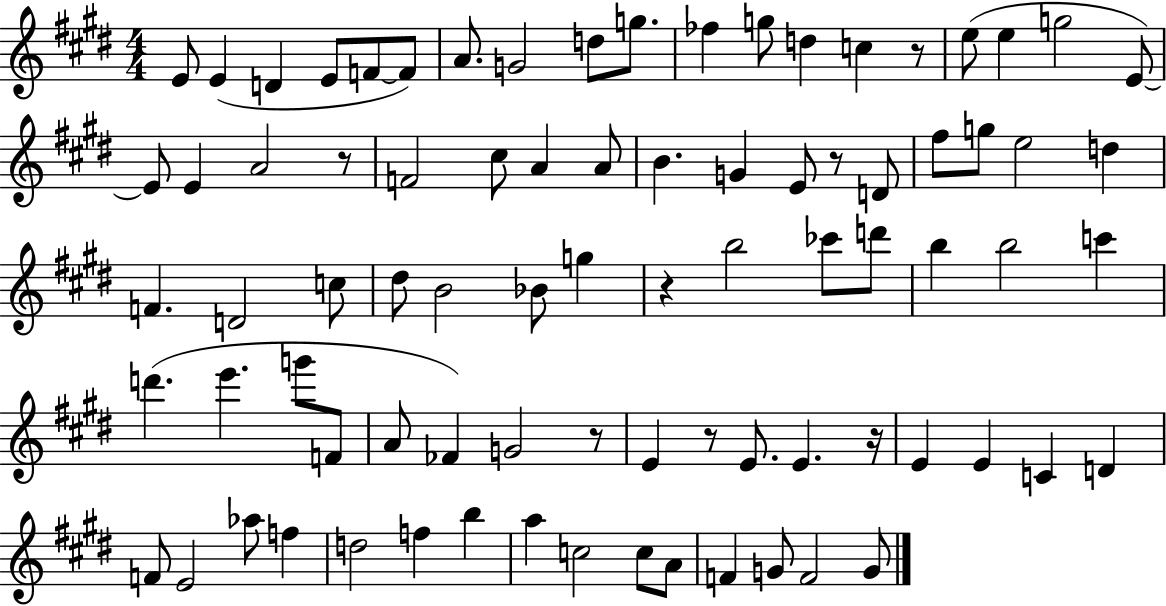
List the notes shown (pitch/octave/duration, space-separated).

E4/e E4/q D4/q E4/e F4/e F4/e A4/e. G4/h D5/e G5/e. Fb5/q G5/e D5/q C5/q R/e E5/e E5/q G5/h E4/e E4/e E4/q A4/h R/e F4/h C#5/e A4/q A4/e B4/q. G4/q E4/e R/e D4/e F#5/e G5/e E5/h D5/q F4/q. D4/h C5/e D#5/e B4/h Bb4/e G5/q R/q B5/h Cb6/e D6/e B5/q B5/h C6/q D6/q. E6/q. G6/e F4/e A4/e Fb4/q G4/h R/e E4/q R/e E4/e. E4/q. R/s E4/q E4/q C4/q D4/q F4/e E4/h Ab5/e F5/q D5/h F5/q B5/q A5/q C5/h C5/e A4/e F4/q G4/e F4/h G4/e